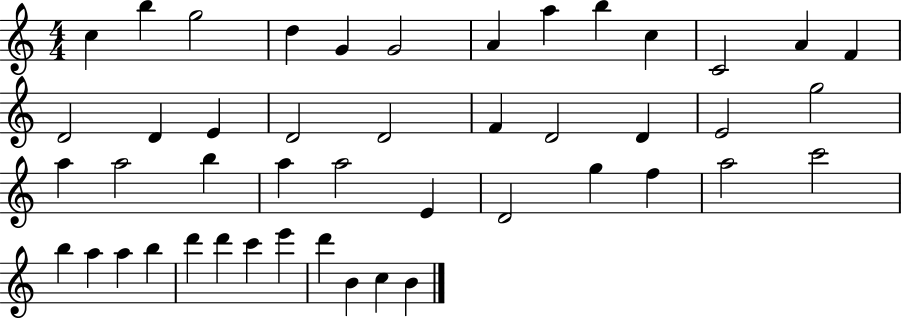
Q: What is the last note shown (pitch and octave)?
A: B4